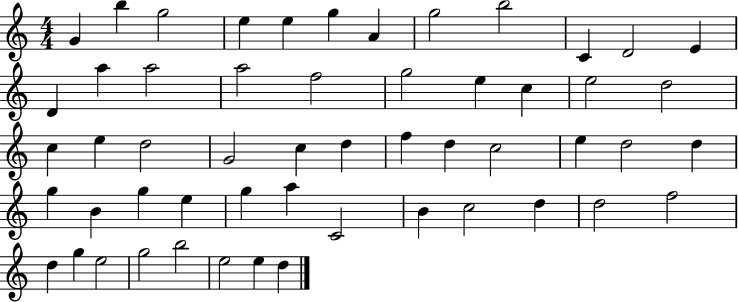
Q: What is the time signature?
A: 4/4